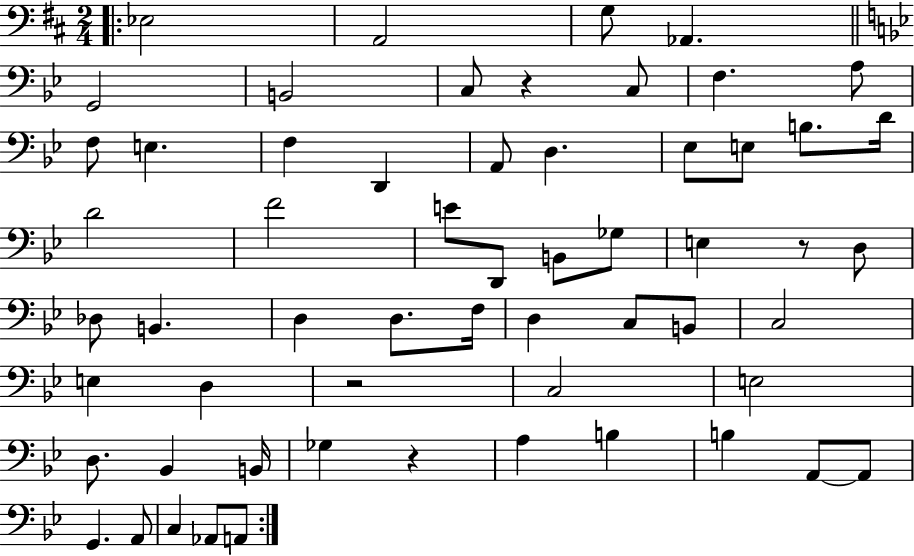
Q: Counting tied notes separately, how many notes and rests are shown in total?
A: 59